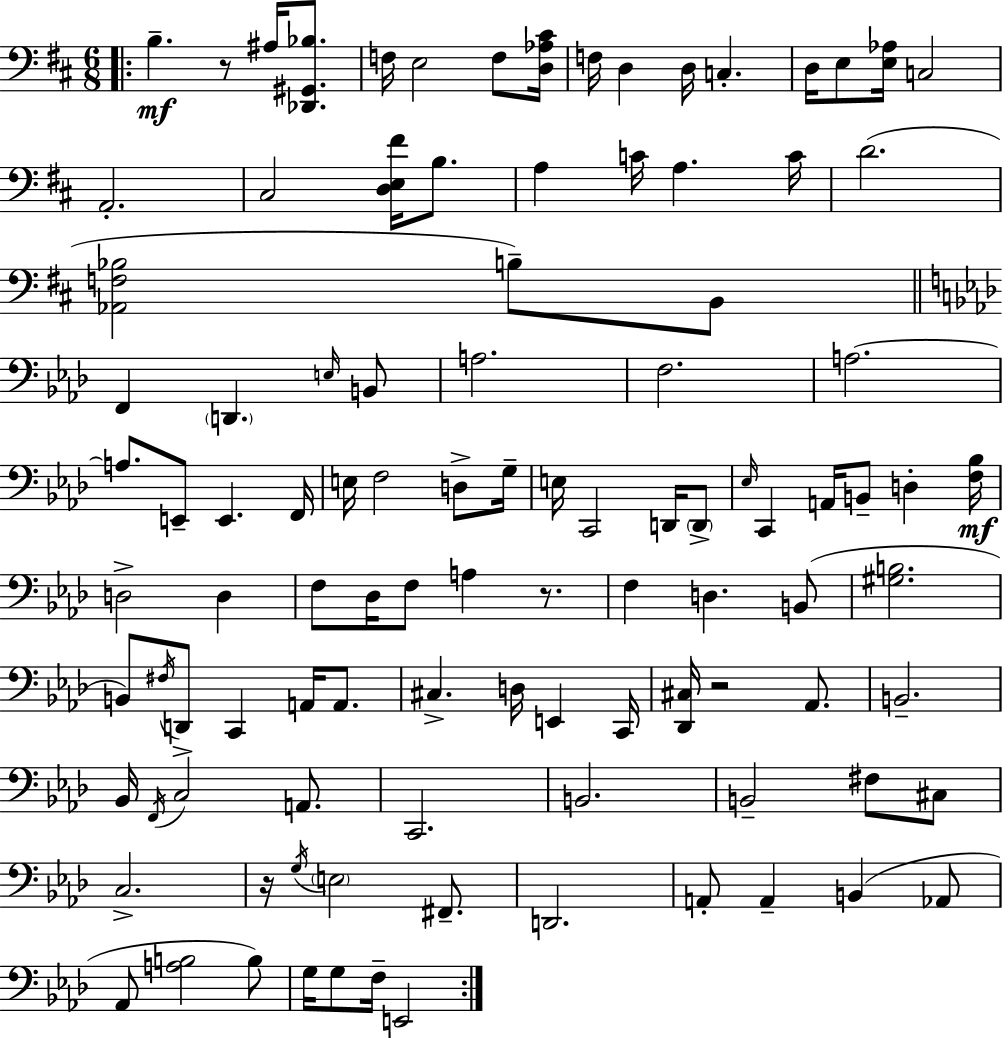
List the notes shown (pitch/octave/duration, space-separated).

B3/q. R/e A#3/s [Db2,G#2,Bb3]/e. F3/s E3/h F3/e [D3,Ab3,C#4]/s F3/s D3/q D3/s C3/q. D3/s E3/e [E3,Ab3]/s C3/h A2/h. C#3/h [D3,E3,F#4]/s B3/e. A3/q C4/s A3/q. C4/s D4/h. [Ab2,F3,Bb3]/h B3/e B2/e F2/q D2/q. {E3/s} B2/e A3/h. F3/h. A3/h. A3/e. E2/e E2/q. F2/s E3/s F3/h D3/e G3/s E3/s C2/h D2/s D2/e {Eb3/s} C2/q A2/s B2/e D3/q [F3,Bb3]/s D3/h D3/q F3/e Db3/s F3/e A3/q R/e. F3/q D3/q. B2/e [G#3,B3]/h. B2/e {F#3/s} D2/e C2/q A2/s A2/e. C#3/q. D3/s E2/q C2/s [Db2,C#3]/s R/h Ab2/e. B2/h. Bb2/s {F2/s} C3/h A2/e. C2/h. B2/h. B2/h F#3/e C#3/e C3/h. R/s {G3/s} E3/h F#2/e. D2/h. A2/e A2/q B2/q Ab2/e Ab2/e [A3,B3]/h B3/e G3/s G3/e F3/s E2/h